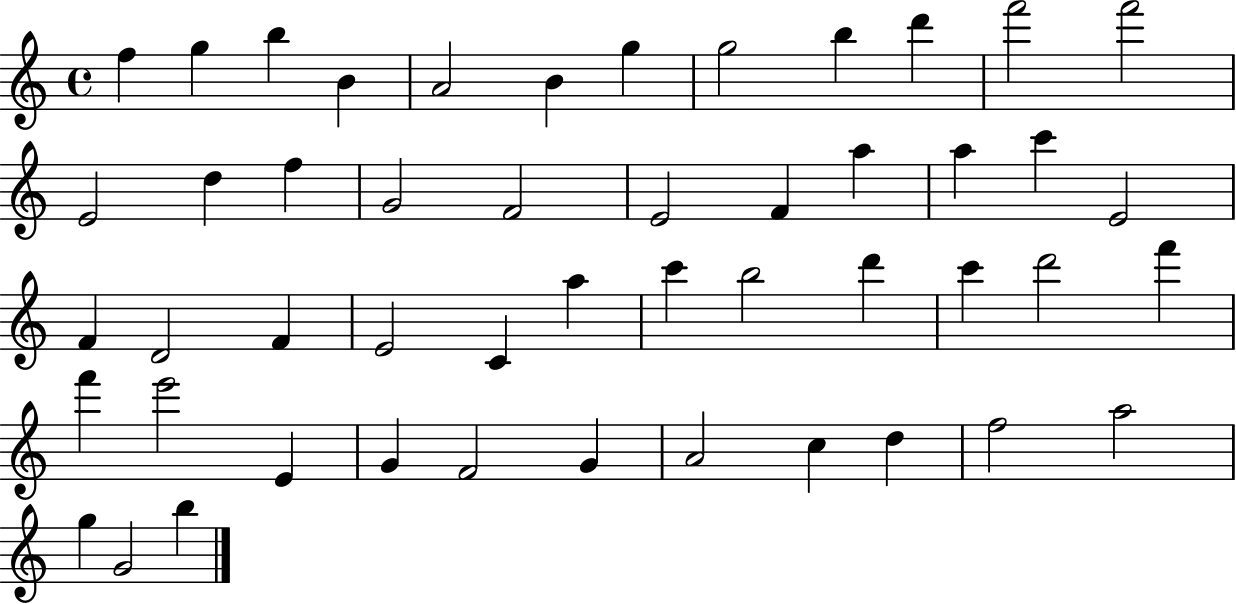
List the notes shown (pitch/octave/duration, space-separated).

F5/q G5/q B5/q B4/q A4/h B4/q G5/q G5/h B5/q D6/q F6/h F6/h E4/h D5/q F5/q G4/h F4/h E4/h F4/q A5/q A5/q C6/q E4/h F4/q D4/h F4/q E4/h C4/q A5/q C6/q B5/h D6/q C6/q D6/h F6/q F6/q E6/h E4/q G4/q F4/h G4/q A4/h C5/q D5/q F5/h A5/h G5/q G4/h B5/q